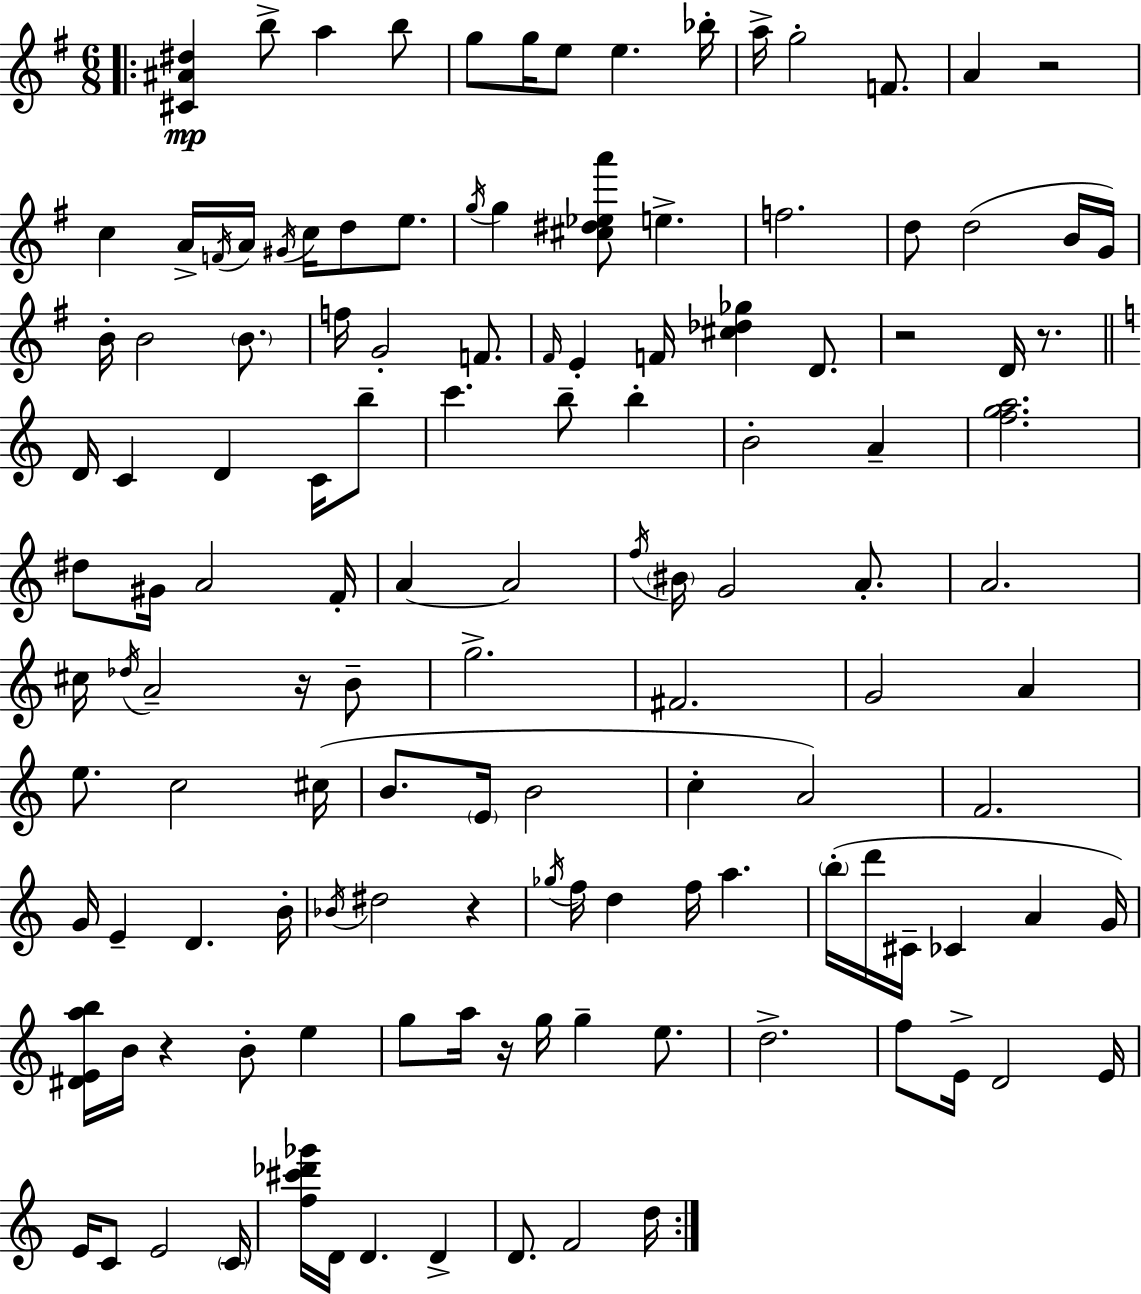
[C#4,A#4,D#5]/q B5/e A5/q B5/e G5/e G5/s E5/e E5/q. Bb5/s A5/s G5/h F4/e. A4/q R/h C5/q A4/s {F4/s} A4/s {G#4/s} C5/s D5/e E5/e. {G5/s} G5/q [C#5,D#5,Eb5,A6]/e E5/q. F5/h. D5/e D5/h B4/s G4/s B4/s B4/h B4/e. F5/s G4/h F4/e. {F#4/s} E4/q F4/s [C#5,Db5,Gb5]/q D4/e. R/h D4/s R/e. D4/s C4/q D4/q C4/s B5/e C6/q. B5/e B5/q B4/h A4/q [F5,G5,A5]/h. D#5/e G#4/s A4/h F4/s A4/q A4/h {F5/s} B#4/s G4/h A4/e. A4/h. C#5/s {Db5/s} A4/h R/s B4/e G5/h. F#4/h. G4/h A4/q E5/e. C5/h C#5/s B4/e. E4/s B4/h C5/q A4/h F4/h. G4/s E4/q D4/q. B4/s {Bb4/s} D#5/h R/q {Gb5/s} F5/s D5/q F5/s A5/q. B5/s D6/s C#4/s Cb4/q A4/q G4/s [D#4,E4,A5,B5]/s B4/s R/q B4/e E5/q G5/e A5/s R/s G5/s G5/q E5/e. D5/h. F5/e E4/s D4/h E4/s E4/s C4/e E4/h C4/s [F5,C#6,Db6,Gb6]/s D4/s D4/q. D4/q D4/e. F4/h D5/s